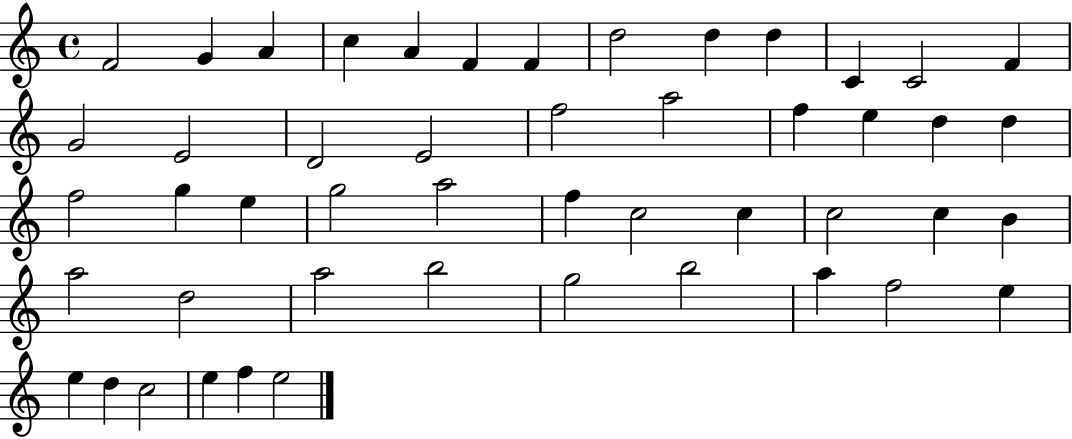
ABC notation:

X:1
T:
M:C
L:1/8
K:C
F4 G2 A2 | c2 A2 F2 F2 | d4 d2 d2 | C2 C4 F2 |
G4 E4 | D4 E4 | f4 a4 | f2 e2 d2 d2 |
f4 g2 e2 | g4 a4 | f2 c4 c2 | c4 c2 B2 |
a4 d4 | a4 b4 | g4 b4 | a2 f4 e2 |
e2 d2 c4 | e2 f2 e4 |]